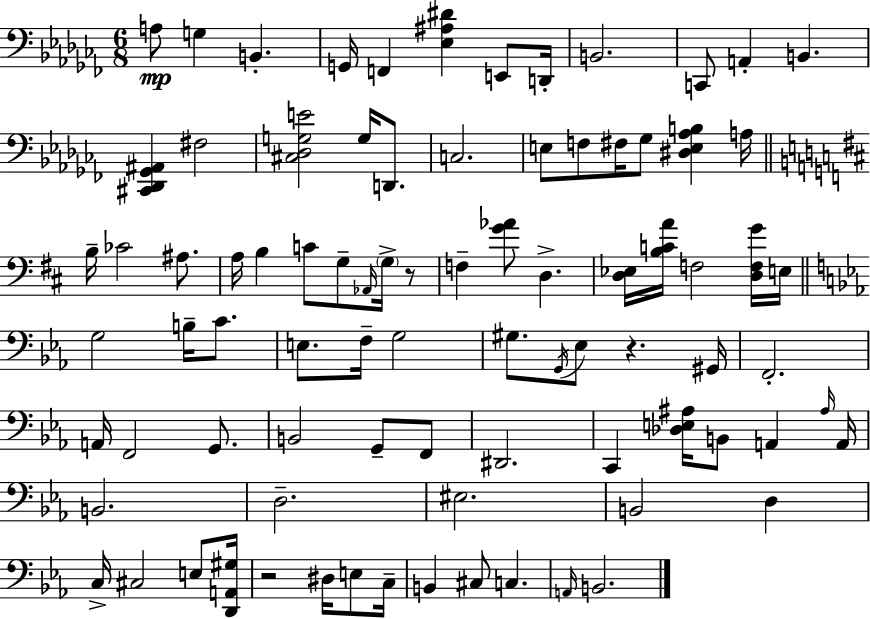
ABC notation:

X:1
T:
M:6/8
L:1/8
K:Abm clef=bass
!mp!=A, =G,2 .=B,,3 | =G,,/2 =F,,2 [E,^A,^D]2 =E,, .=D,,/2 | =B,,6 | =C,, .=A,,2 =B,,3 |
[^C,,D,,G,,^A,,]2 ^F,4 | [^C,D,=G,=E]4 =G,/2 =D,,3/2 | =C,6 | =E, =F, ^F,/2 G, [^D,=E,A,=B,]2 =A,/2 ||
K:D clef=bass
!tenuto!B,/2 _C4 ^A,3/2 | A,/2 B,2 =C !tenuto!G, {_A,,/2} !accent!G,/2 z | !tenuto!=F,2 [G_A] !accent!D,3 | [D,_E,]/2 [B,=CA]/2 =F,4 [D,=F,G]/2 =E,/2 ||
K:Cm clef=bass
G,4 !tenuto!=B,/2 C3/2 | =E,3/2 !tenuto!F,/2 G,4 | ^G,3/2 {/=G,,/2} E, z3 ^G,,/2 | .F,,6 |
=A,,/2 F,,4 G,,3/2 | =B,,4 !tenuto!G,, F,, | ^D,,6 | C,,2 [_D,=E,^A,]/2 =B,, =A,,2 {^A,/2} =A,,/2 |
=B,,6 | !tenuto!D,6 | ^E,6 | =B,,4 D,2 |
!accent!C,/2 ^C,4 =E, [D,,=A,,^G,]/2 | z4 ^D,/2 =E, !tenuto!C,/2 | =B,,2 ^C, =C,3 | {=A,,/2} =B,,6 |]